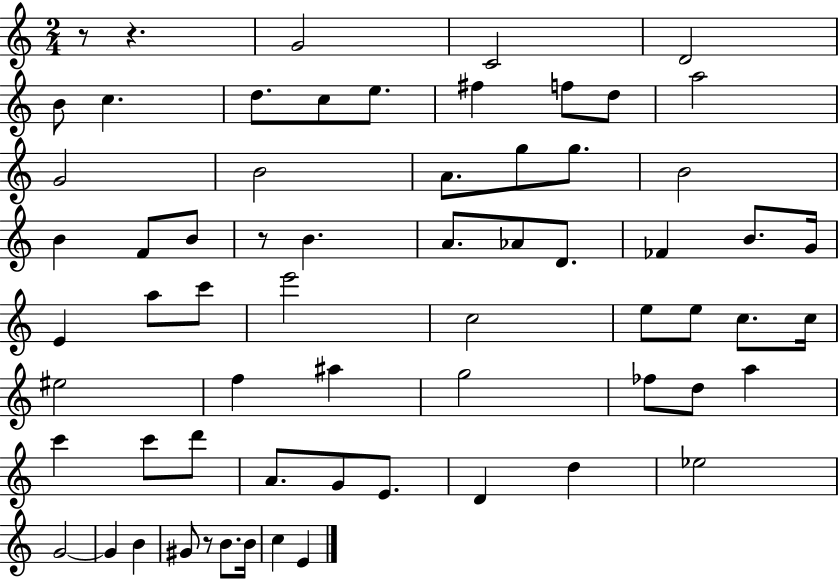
X:1
T:
M:2/4
L:1/8
K:C
z z3 | G4 | C4 | D4 |
B c3 | d3/2 c e3/2 | ^f2 =f d | a4 |
G4 | B4 | A3/2 g g3/2 | B4 |
B2 F B | z B3 | A3/2 _A D3/2 | _F2 B3/2 G/2 |
E2 a c' | e'4 | c4 | e e c3/2 c/2 |
^e4 | f2 ^a2 | g4 | _f d a2 |
c'2 c' d' | A3/2 G E3/2 | D2 d2 | _e4 |
G4- | G2 B2 | ^G z B3/2 B/2 | c2 E2 |]